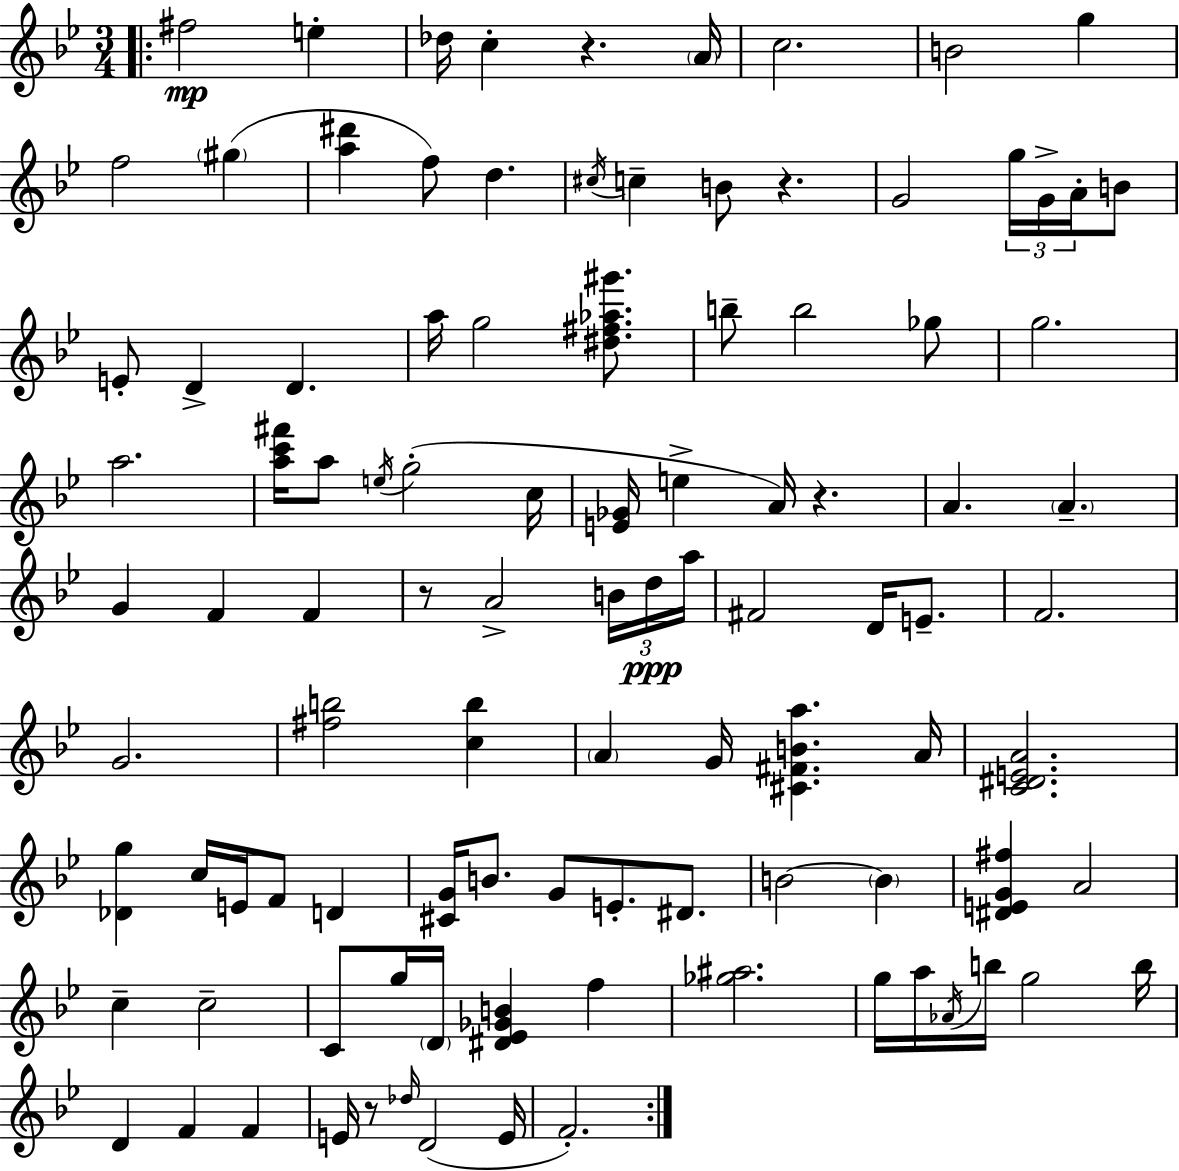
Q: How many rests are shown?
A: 5